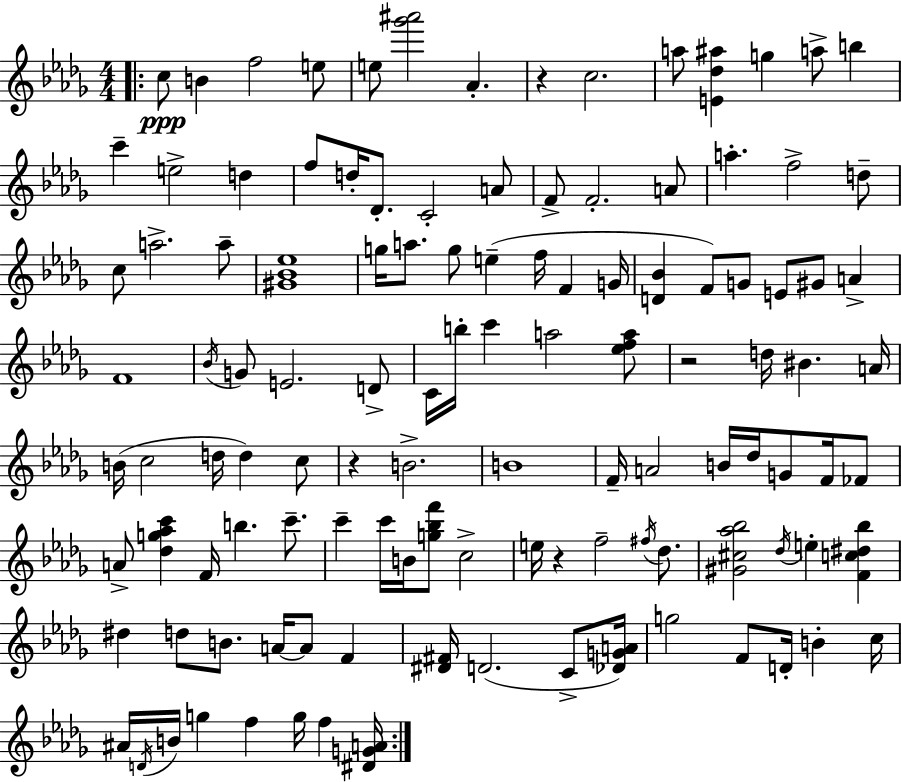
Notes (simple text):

C5/e B4/q F5/h E5/e E5/e [Gb6,A#6]/h Ab4/q. R/q C5/h. A5/e [E4,Db5,A#5]/q G5/q A5/e B5/q C6/q E5/h D5/q F5/e D5/s Db4/e. C4/h A4/e F4/e F4/h. A4/e A5/q. F5/h D5/e C5/e A5/h. A5/e [G#4,Bb4,Eb5]/w G5/s A5/e. G5/e E5/q F5/s F4/q G4/s [D4,Bb4]/q F4/e G4/e E4/e G#4/e A4/q F4/w {Bb4/s} G4/e E4/h. D4/e C4/s B5/s C6/q A5/h [Eb5,F5,A5]/e R/h D5/s B#4/q. A4/s B4/s C5/h D5/s D5/q C5/e R/q B4/h. B4/w F4/s A4/h B4/s Db5/s G4/e F4/s Fb4/e A4/e [Db5,G5,Ab5,C6]/q F4/s B5/q. C6/e. C6/q C6/s B4/s [G5,Bb5,F6]/e C5/h E5/s R/q F5/h {F#5/s} Db5/e. [G#4,C#5,Ab5,Bb5]/h {Db5/s} E5/q [F4,C5,D#5,Bb5]/q D#5/q D5/e B4/e. A4/s A4/e F4/q [D#4,F#4]/s D4/h. C4/e [Db4,G4,A4]/s G5/h F4/e D4/s B4/q C5/s A#4/s {D4/s} B4/s G5/q F5/q G5/s F5/q [D#4,G4,A4]/s